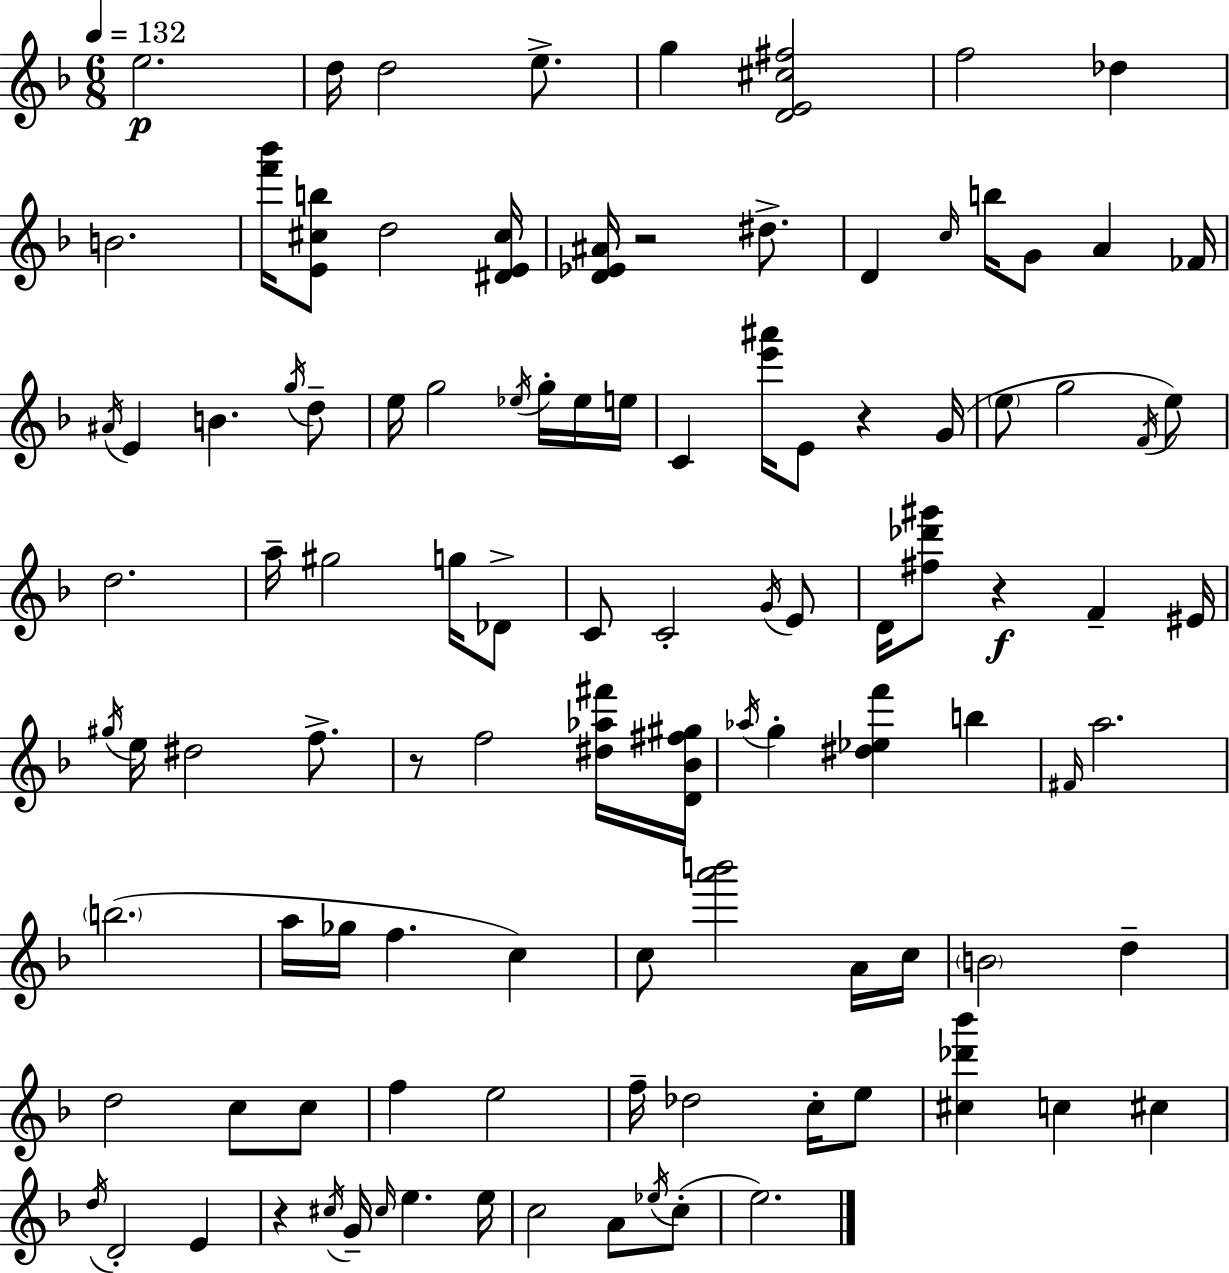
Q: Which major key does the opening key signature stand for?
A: F major